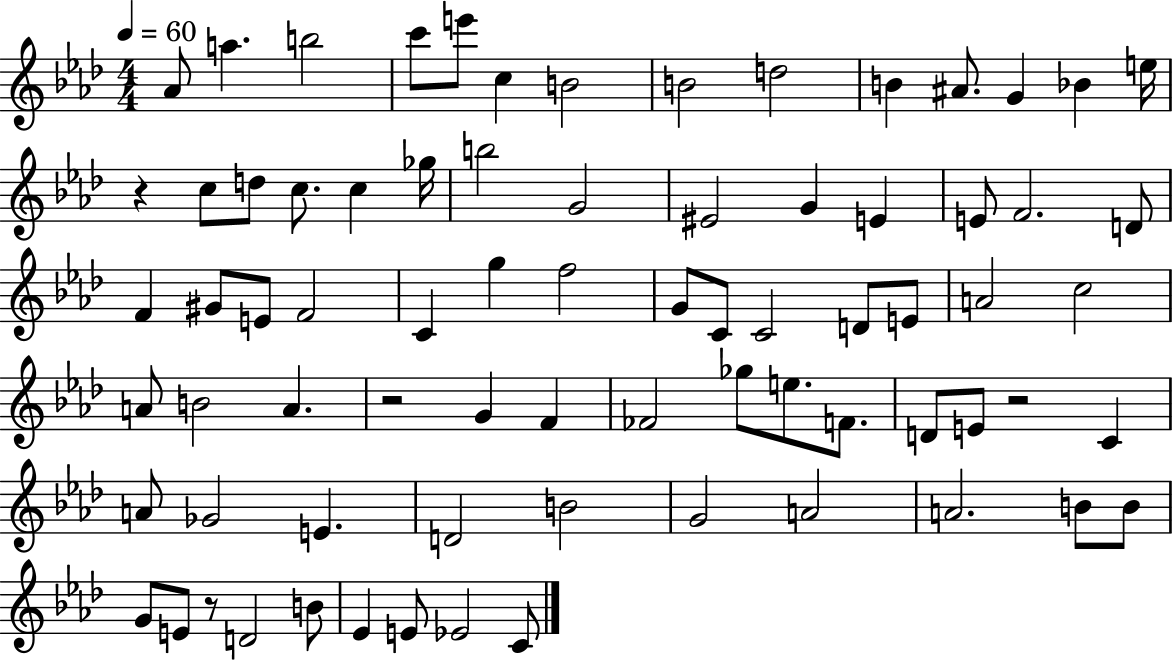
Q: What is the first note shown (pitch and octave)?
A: Ab4